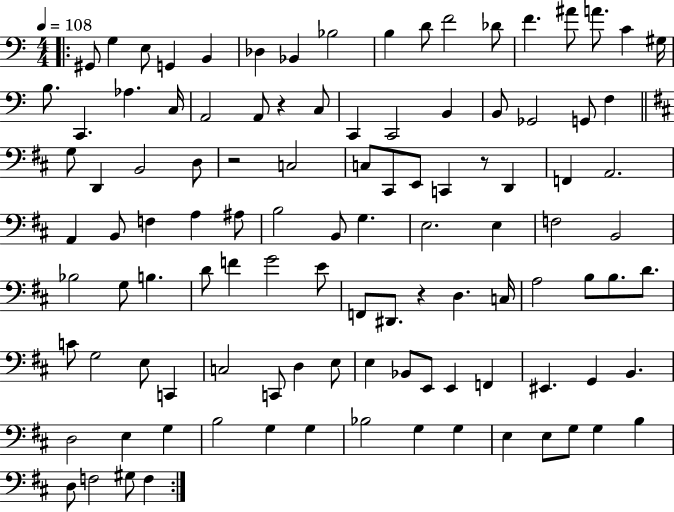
X:1
T:
M:4/4
L:1/8
Q:1/4=108
K:C clef=bass
|: ^G,, =G,2 E, =G,,2 B,,2 | _D,2 _B,,2 _B,4 | B,2 D F4 _D | F3 ^A =A3/2 C2 ^G,/2 |
B,3/2 C,,3 _A,3 C,/2 | A,,4 A,, z2 C, | C,,2 C,,4 B,,2 | B,, _G,,4 =G,, F,2 ||
K:D clef=bass
G, D,,2 B,,4 D, | z4 =C,4 | =C, ^C,, E,, =C,,2 z D,,2 | =F,,2 A,,6 |
A,,2 B,, =F,2 A,2 ^A, | B,4 B,, G,3 | E,6 E,2 | =F,4 B,,4 |
_B,4 G, =B,3 | D =F2 G4 E | =F,, ^D,,3/2 z2 =D,3 =C,/2 | A,4 B, B,3/2 D3/2 |
=C G,4 E, =C,,2 | =C,4 =C,, D,2 E, | E,2 _B,, E,, E,,2 =F,,2 | ^E,,3 G,,2 B,,3 |
D,4 E,2 G,2 | B,4 G,2 G,2 | _B,4 G,2 G,2 | E,2 E, G, G,2 B,2 |
D, =F,4 ^G, =F,2 :|